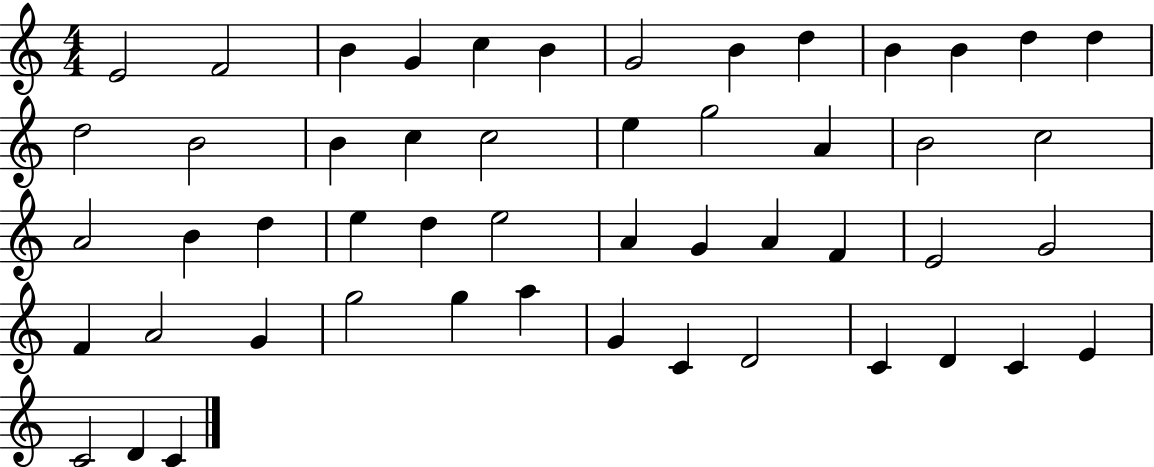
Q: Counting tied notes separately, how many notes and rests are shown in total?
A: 51